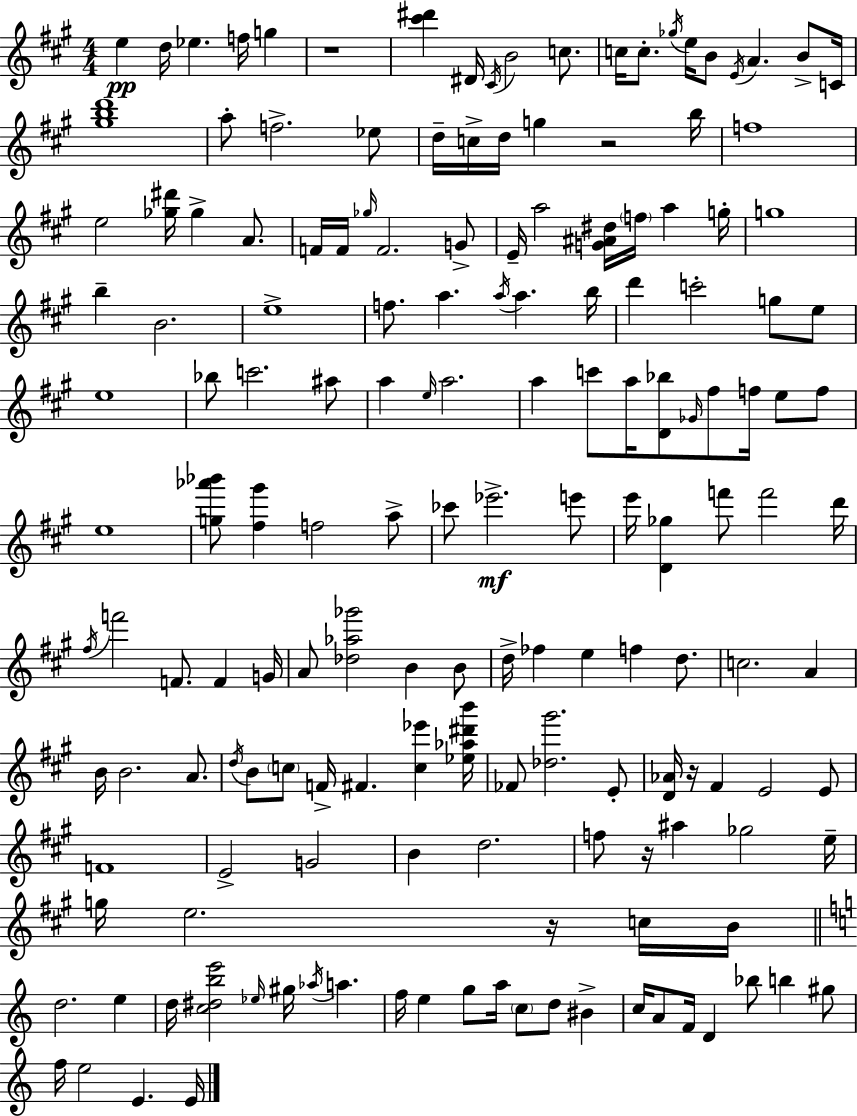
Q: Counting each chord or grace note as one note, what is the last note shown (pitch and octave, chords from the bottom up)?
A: E4